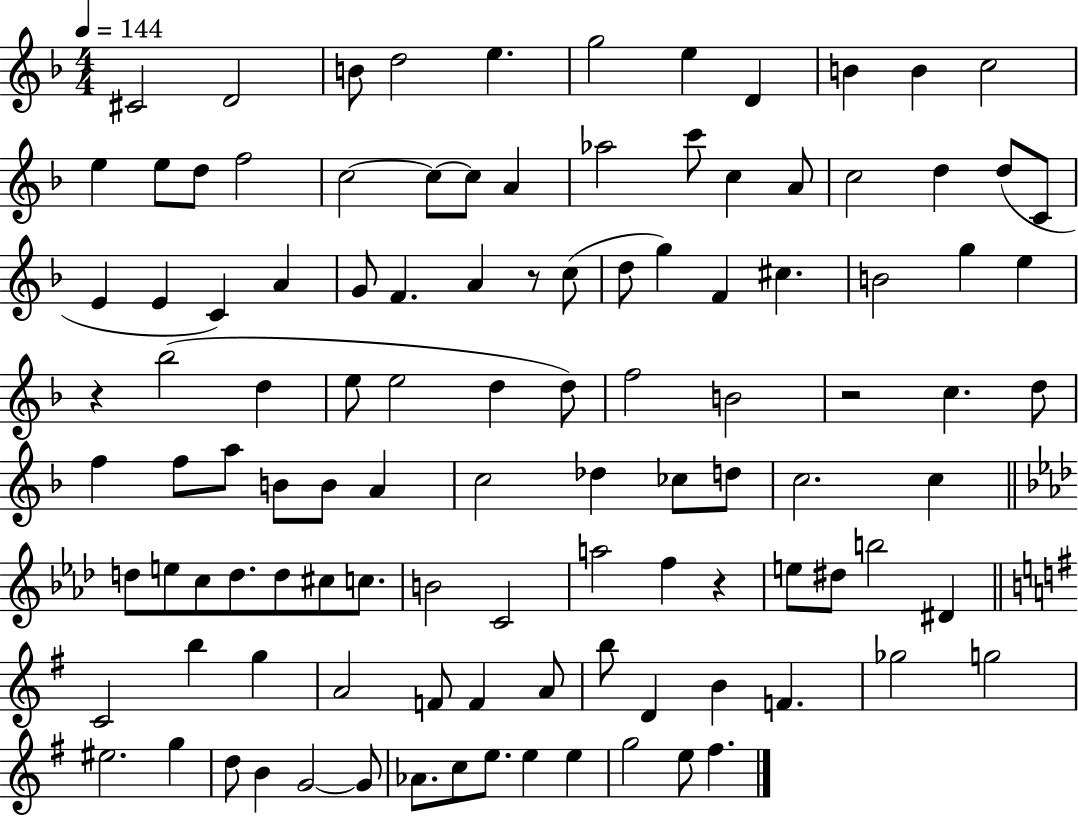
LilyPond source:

{
  \clef treble
  \numericTimeSignature
  \time 4/4
  \key f \major
  \tempo 4 = 144
  cis'2 d'2 | b'8 d''2 e''4. | g''2 e''4 d'4 | b'4 b'4 c''2 | \break e''4 e''8 d''8 f''2 | c''2~ c''8~ c''8 a'4 | aes''2 c'''8 c''4 a'8 | c''2 d''4 d''8( c'8 | \break e'4 e'4 c'4) a'4 | g'8 f'4. a'4 r8 c''8( | d''8 g''4) f'4 cis''4. | b'2 g''4 e''4 | \break r4 bes''2( d''4 | e''8 e''2 d''4 d''8) | f''2 b'2 | r2 c''4. d''8 | \break f''4 f''8 a''8 b'8 b'8 a'4 | c''2 des''4 ces''8 d''8 | c''2. c''4 | \bar "||" \break \key aes \major d''8 e''8 c''8 d''8. d''8 cis''8 c''8. | b'2 c'2 | a''2 f''4 r4 | e''8 dis''8 b''2 dis'4 | \break \bar "||" \break \key e \minor c'2 b''4 g''4 | a'2 f'8 f'4 a'8 | b''8 d'4 b'4 f'4. | ges''2 g''2 | \break eis''2. g''4 | d''8 b'4 g'2~ g'8 | aes'8. c''8 e''8. e''4 e''4 | g''2 e''8 fis''4. | \break \bar "|."
}